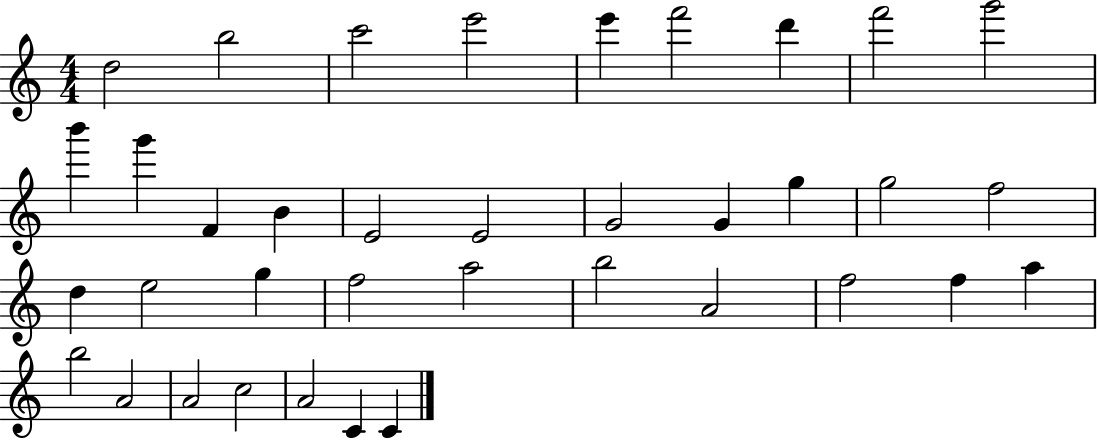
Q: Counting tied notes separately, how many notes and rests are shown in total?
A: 37